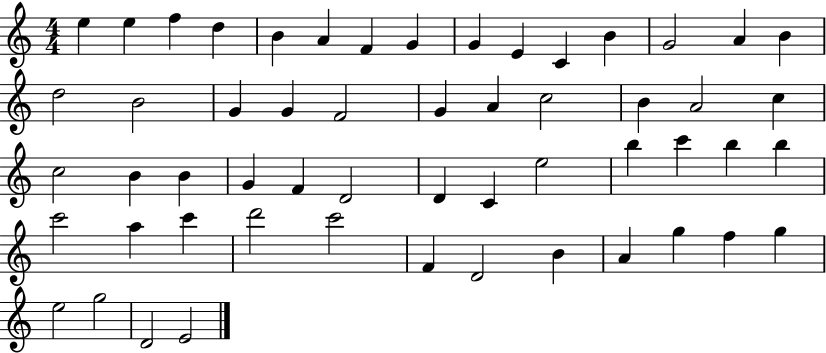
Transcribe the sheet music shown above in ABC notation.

X:1
T:
M:4/4
L:1/8
K:C
e2 e2 f2 d2 | B2 A2 F2 G2 | G2 E2 C2 B2 | G4 A2 B2 |
d4 B4 | G2 G2 F4 | G2 A2 c4 | B2 A4 c2 |
c4 B2 B2 | G2 F2 D4 | D2 C2 e4 | b2 c'2 b2 b2 |
c'4 a2 c'2 | d'4 c'4 | F2 D4 B2 | A2 g2 f2 g2 |
e4 g4 | D4 E4 |]